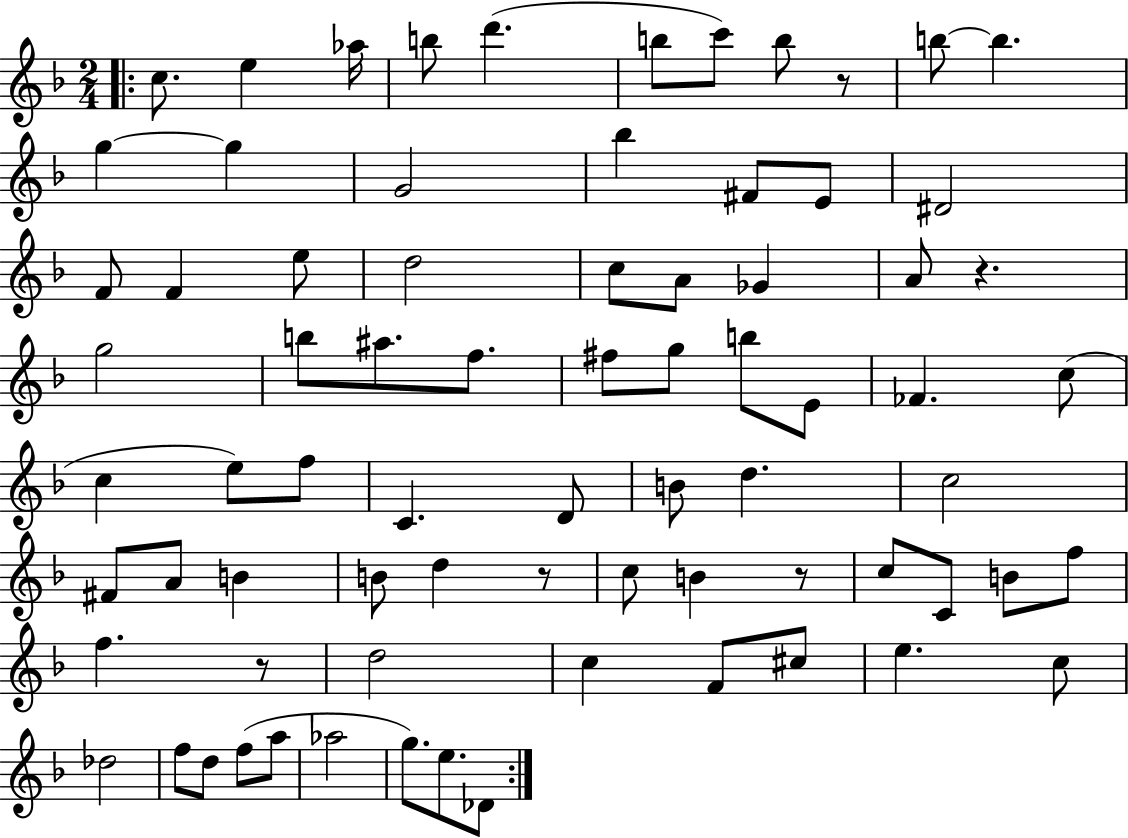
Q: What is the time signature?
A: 2/4